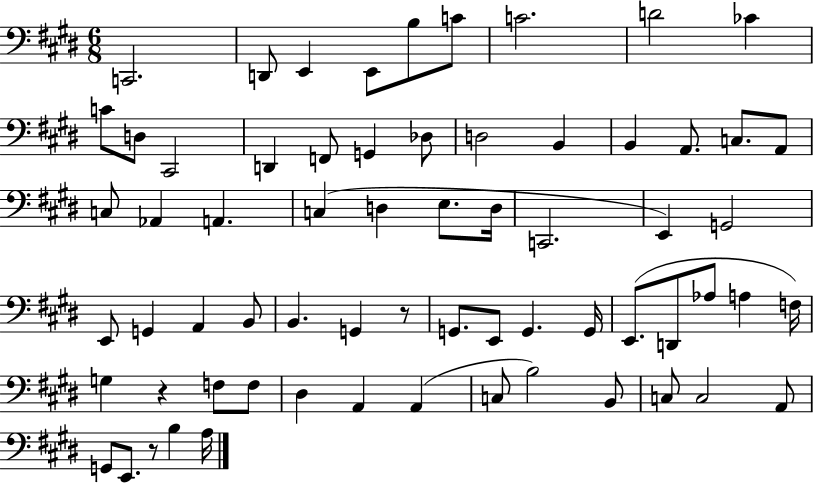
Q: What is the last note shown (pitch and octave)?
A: A3